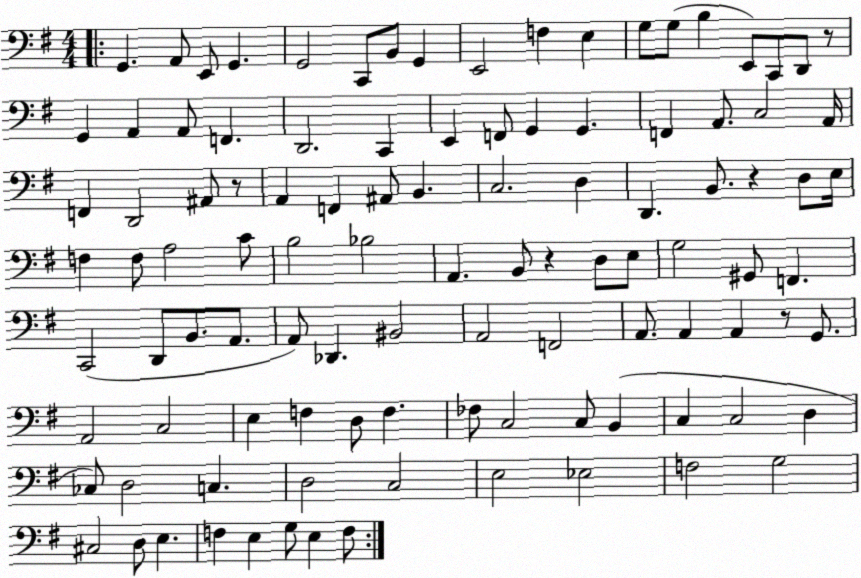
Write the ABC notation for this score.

X:1
T:
M:4/4
L:1/8
K:G clef=bass
|: G,,3 A,, E,, G,,3 | G,,4 C,, B,, G,,2 | E,,4 =F,2 E,2 | G, (G, B,2 E,,) C,, D,, z |
G,,2 A,,2 A,, =F,,3 | D,,6 C,,2 | E,,2 =F,, G,,2 G,,3 | =F,,2 A,,3/2 C,4 A,,/2 |
=F,,2 D,,4 ^A,, z | A,,2 =F,,2 ^A,, B,,3 | C,6 D,2 | D,,3 B,,3/2 z2 D, E,/2 |
=F,2 =F, A,4 C | B,4 _B,4 | A,,3 B,, z2 D, E, | G,4 ^G,, =F,,3 |
(C,,4 D,, B,,3/2 A,,3/2 | A,,) _D,,3 ^B,,4 | A,,4 =F,,4 | A,,3/2 A,,2 A,,2 z G,,3/2 |
A,,4 C,4 | E,2 =F,2 D, =F,3 | _F, C,4 C, (B,,2 | C,2 C,4 D,2 |
_C,) D,4 =C,3 | D,4 C,4 | E,4 _E,4 | =F,4 G,4 |
^C,4 D, E,3 | =F,2 E,2 G, E,2 =F, :|